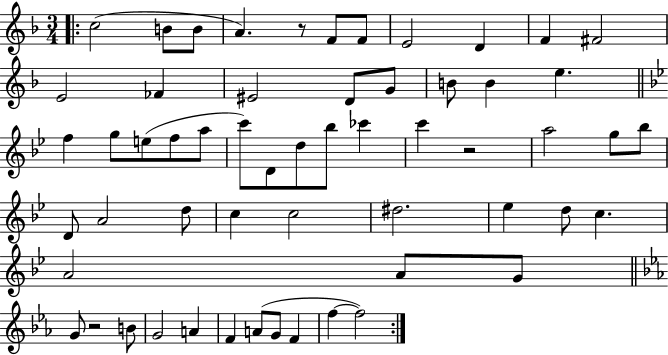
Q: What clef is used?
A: treble